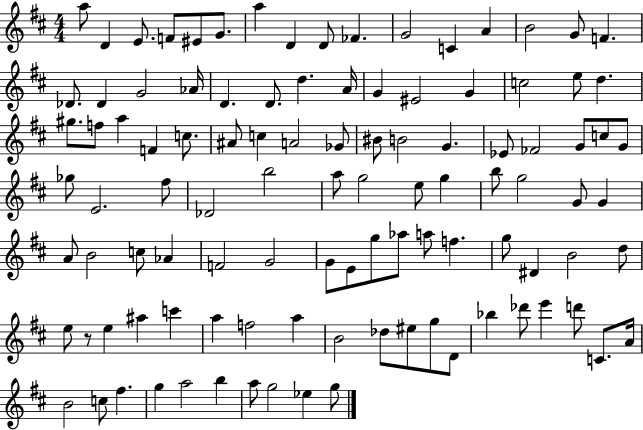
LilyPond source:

{
  \clef treble
  \numericTimeSignature
  \time 4/4
  \key d \major
  a''8 d'4 e'8. f'8 eis'8 g'8. | a''4 d'4 d'8 fes'4. | g'2 c'4 a'4 | b'2 g'8 f'4. | \break des'8. des'4 g'2 aes'16 | d'4. d'8. d''4. a'16 | g'4 eis'2 g'4 | c''2 e''8 d''4. | \break gis''8. f''8 a''4 f'4 c''8. | ais'8 c''4 a'2 ges'8 | bis'8 b'2 g'4. | ees'8 fes'2 g'8 c''8 g'8 | \break ges''8 e'2. fis''8 | des'2 b''2 | a''8 g''2 e''8 g''4 | b''8 g''2 g'8 g'4 | \break a'8 b'2 c''8 aes'4 | f'2 g'2 | g'8 e'8 g''8 aes''8 a''8 f''4. | g''8 dis'4 b'2 d''8 | \break e''8 r8 e''4 ais''4 c'''4 | a''4 f''2 a''4 | b'2 des''8 eis''8 g''8 d'8 | bes''4 des'''8 e'''4 d'''8 c'8. a'16 | \break b'2 c''8 fis''4. | g''4 a''2 b''4 | a''8 g''2 ees''4 g''8 | \bar "|."
}